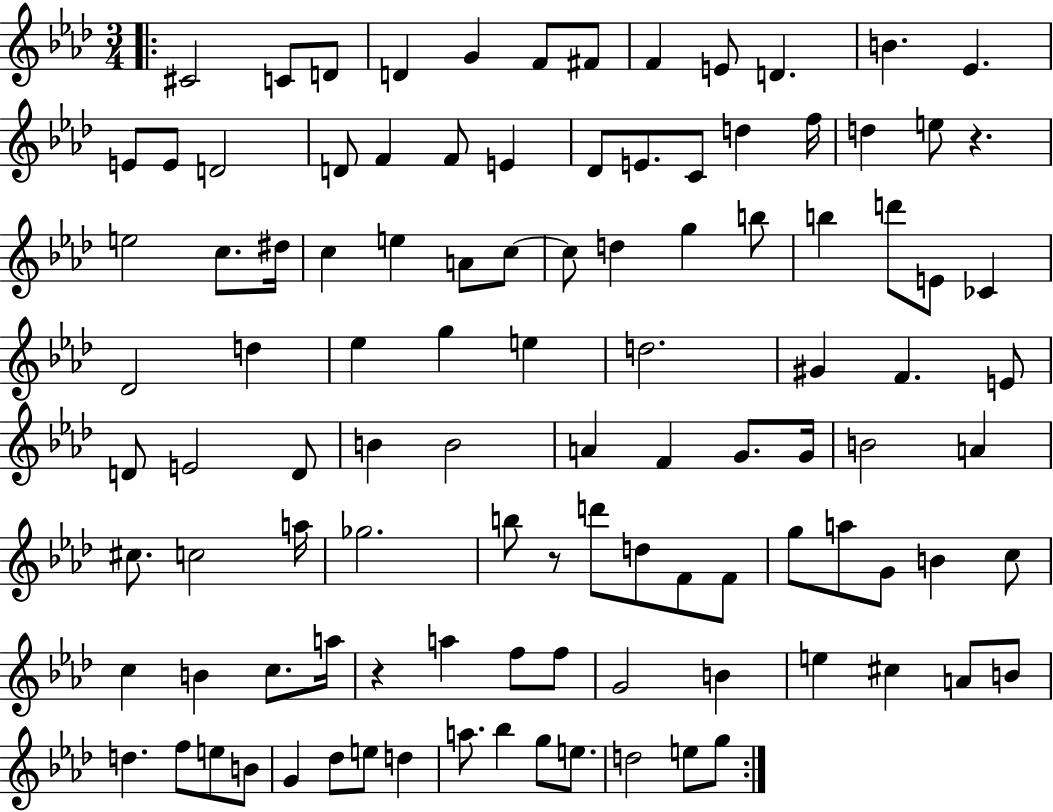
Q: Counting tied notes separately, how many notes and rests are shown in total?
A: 106